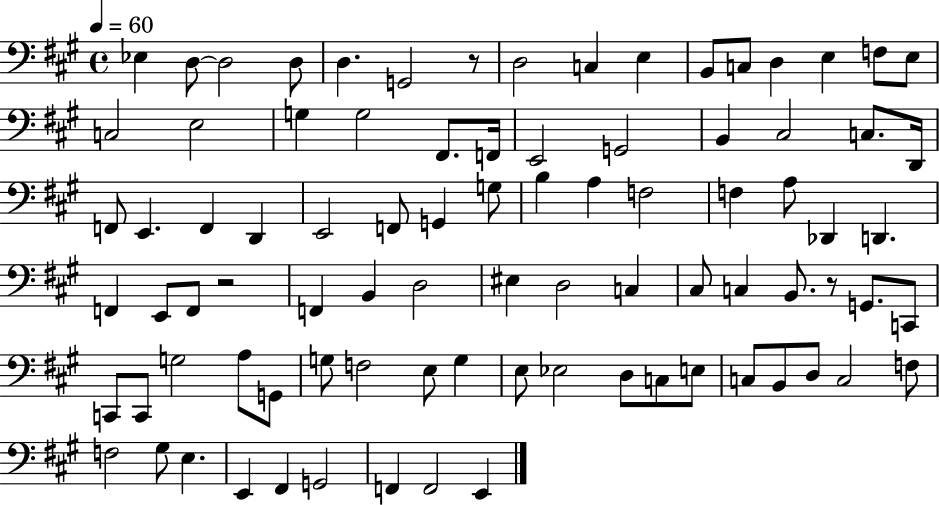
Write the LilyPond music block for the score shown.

{
  \clef bass
  \time 4/4
  \defaultTimeSignature
  \key a \major
  \tempo 4 = 60
  ees4 d8~ d2 d8 | d4. g,2 r8 | d2 c4 e4 | b,8 c8 d4 e4 f8 e8 | \break c2 e2 | g4 g2 fis,8. f,16 | e,2 g,2 | b,4 cis2 c8. d,16 | \break f,8 e,4. f,4 d,4 | e,2 f,8 g,4 g8 | b4 a4 f2 | f4 a8 des,4 d,4. | \break f,4 e,8 f,8 r2 | f,4 b,4 d2 | eis4 d2 c4 | cis8 c4 b,8. r8 g,8. c,8 | \break c,8 c,8 g2 a8 g,8 | g8 f2 e8 g4 | e8 ees2 d8 c8 e8 | c8 b,8 d8 c2 f8 | \break f2 gis8 e4. | e,4 fis,4 g,2 | f,4 f,2 e,4 | \bar "|."
}